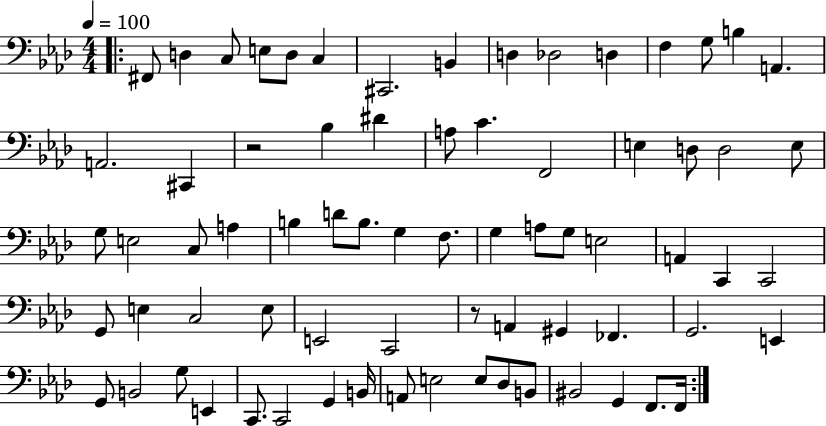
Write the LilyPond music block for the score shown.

{
  \clef bass
  \numericTimeSignature
  \time 4/4
  \key aes \major
  \tempo 4 = 100
  \repeat volta 2 { \bar ".|:" fis,8 d4 c8 e8 d8 c4 | cis,2. b,4 | d4 des2 d4 | f4 g8 b4 a,4. | \break a,2. cis,4 | r2 bes4 dis'4 | a8 c'4. f,2 | e4 d8 d2 e8 | \break g8 e2 c8 a4 | b4 d'8 b8. g4 f8. | g4 a8 g8 e2 | a,4 c,4 c,2 | \break g,8 e4 c2 e8 | e,2 c,2 | r8 a,4 gis,4 fes,4. | g,2. e,4 | \break g,8 b,2 g8 e,4 | c,8. c,2 g,4 b,16 | a,8 e2 e8 des8 b,8 | bis,2 g,4 f,8. f,16 | \break }
}